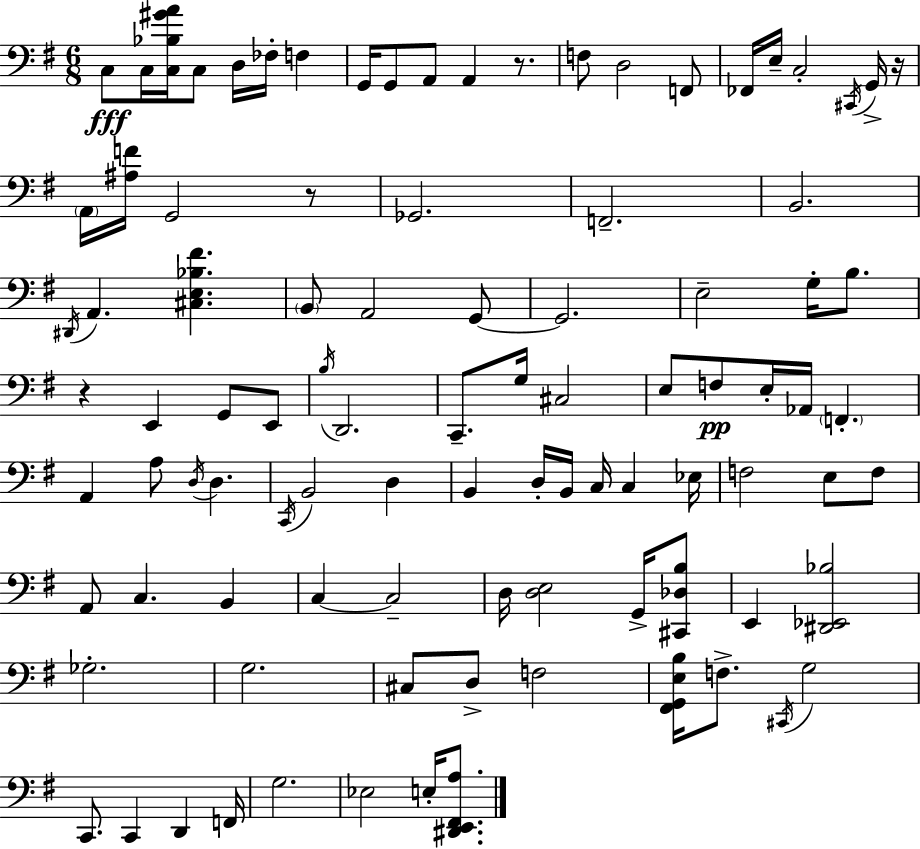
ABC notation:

X:1
T:
M:6/8
L:1/8
K:Em clef=bass
!fff!C, C,/2 [C,_B,^GA]/2 C, D,/2 ._F,/2 =F,2 | G,,/2 G,, A,, A,,2 z3/2 | =F, D,4 =F,, | _F,,/2 !tenuto!E,/2 .C,4 {/^C,,/2} !accent!G,,/2 z/2 |
A,,/2 [^A,=F]/2 G,,4 z | _G,,6 | !tenuto!=F,,6 | B,,6 |
{/^D,,/2} A,,3 [^C,E,_B,F]3 | B,, A,,4 G,,- | G,,6 | !tenuto!E,4 .G,/2 B,3/2 |
z2 E,,2 G,, E,, | {/B,/2} D,,6 | !tenuto!C,,3/2 G,/2 ^C,4 | E, !pp!=F, .E,/2 _A,,/2 .=F,,3 |
A,,2 A, {/D,/2} D,3 | {/C,,/2} B,,4 D,2 | B,,2 .D,/2 B,,/2 C,/2 C,2 _E,/2 | =F,4 E, =F, |
A,, C,3 B,,2 | C,2- !tenuto!C,4 | D,/2 [D,E,]4 !accent!G,,/2 [^C,,_D,B,] | E,,2 [^D,,_E,,_B,]4 |
._G,6 | G,6 | ^C, !accent!D, =F,4 | [F,,G,,E,B,]/2 !accent!=F,3/2 {/^C,,/2} G,4 |
C,,3/2 C,,2 D,,2 =F,,/2 | G,6 | _E,4 .=E,/2 [^D,,=E,,F,,A,]3/2 |]